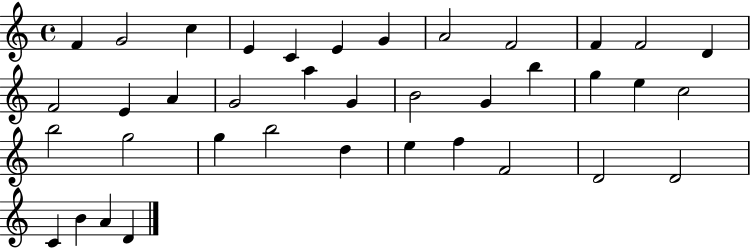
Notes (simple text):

F4/q G4/h C5/q E4/q C4/q E4/q G4/q A4/h F4/h F4/q F4/h D4/q F4/h E4/q A4/q G4/h A5/q G4/q B4/h G4/q B5/q G5/q E5/q C5/h B5/h G5/h G5/q B5/h D5/q E5/q F5/q F4/h D4/h D4/h C4/q B4/q A4/q D4/q